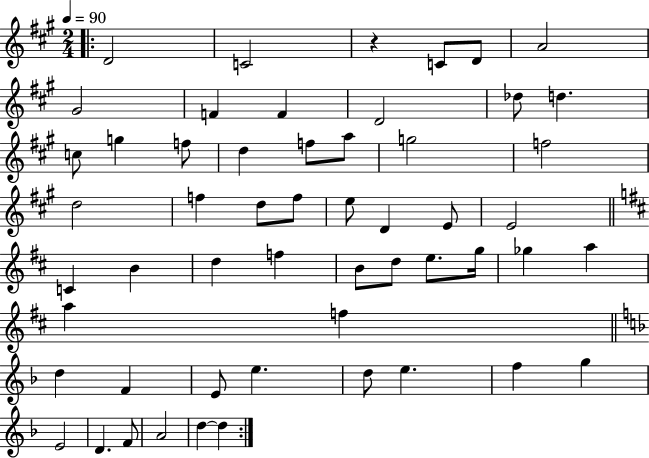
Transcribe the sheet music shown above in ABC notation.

X:1
T:
M:2/4
L:1/8
Q:1/4=90
K:A
|: D4 | =C4 | z2 =C D | A4 |
G4 | =F2 =F2 | D4 | _d =d3 |
=c =g2 =f | d2 =f a | =g4 | =f4 |
d4 | =f2 d =f | e D2 E | E4 ||
K:Bm
=C2 B2 | d2 =f2 | B d e3/2 g/2 | _g2 a2 |
a2 =f2 ||
K:F
d2 F2 | E e3 | d e3 | f2 g2 |
E4 | D3 F | A4 | d2- d2 :|